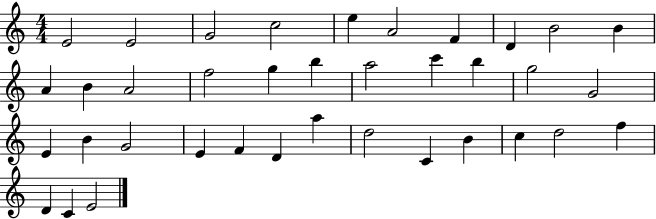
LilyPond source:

{
  \clef treble
  \numericTimeSignature
  \time 4/4
  \key c \major
  e'2 e'2 | g'2 c''2 | e''4 a'2 f'4 | d'4 b'2 b'4 | \break a'4 b'4 a'2 | f''2 g''4 b''4 | a''2 c'''4 b''4 | g''2 g'2 | \break e'4 b'4 g'2 | e'4 f'4 d'4 a''4 | d''2 c'4 b'4 | c''4 d''2 f''4 | \break d'4 c'4 e'2 | \bar "|."
}